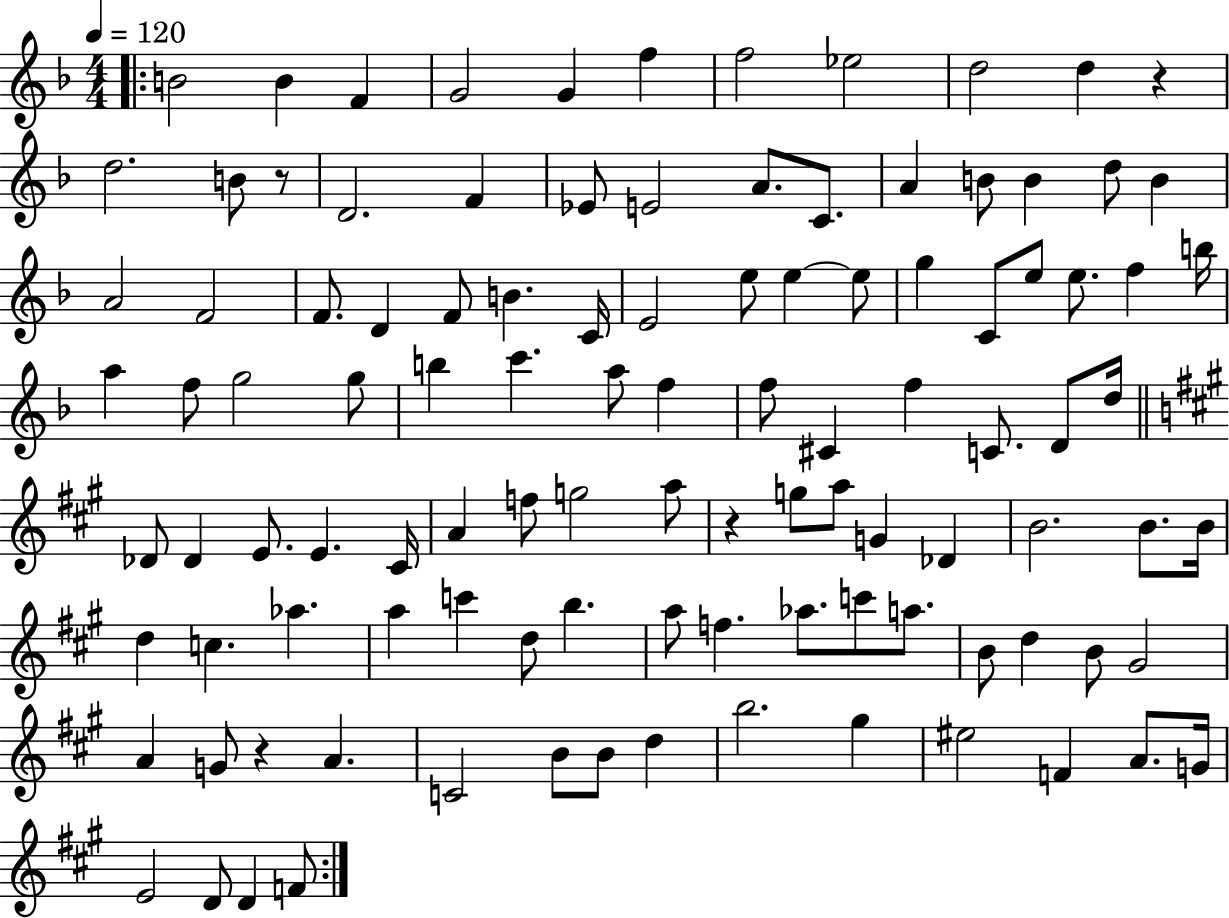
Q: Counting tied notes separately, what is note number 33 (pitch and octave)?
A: E5